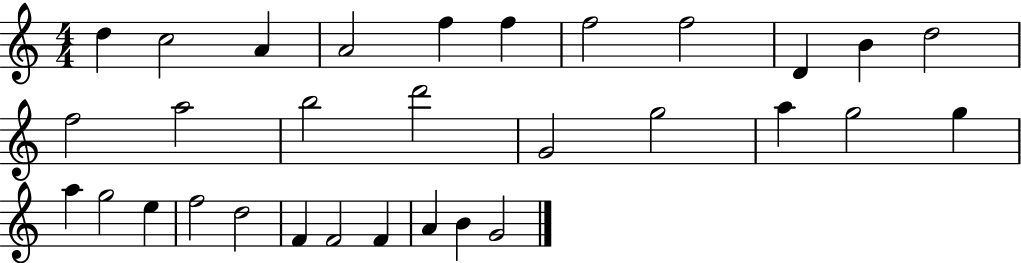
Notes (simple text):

D5/q C5/h A4/q A4/h F5/q F5/q F5/h F5/h D4/q B4/q D5/h F5/h A5/h B5/h D6/h G4/h G5/h A5/q G5/h G5/q A5/q G5/h E5/q F5/h D5/h F4/q F4/h F4/q A4/q B4/q G4/h